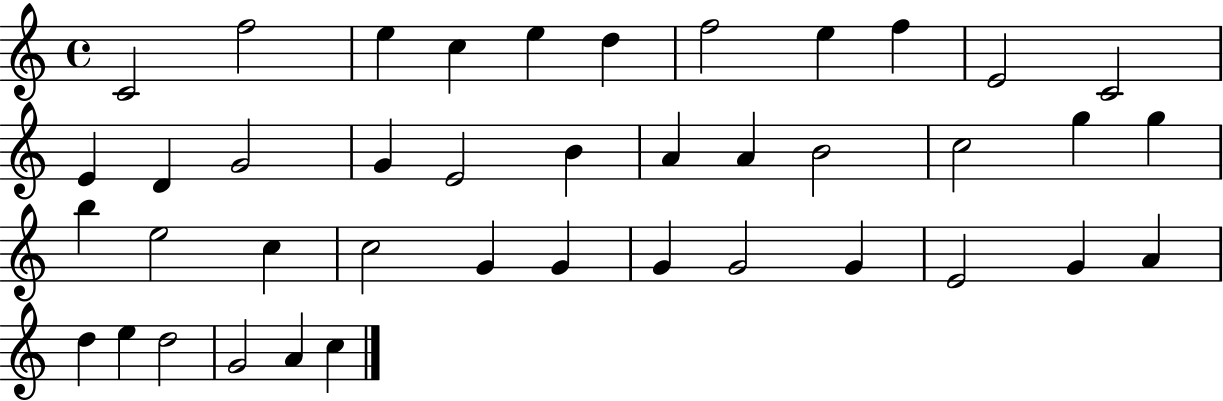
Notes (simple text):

C4/h F5/h E5/q C5/q E5/q D5/q F5/h E5/q F5/q E4/h C4/h E4/q D4/q G4/h G4/q E4/h B4/q A4/q A4/q B4/h C5/h G5/q G5/q B5/q E5/h C5/q C5/h G4/q G4/q G4/q G4/h G4/q E4/h G4/q A4/q D5/q E5/q D5/h G4/h A4/q C5/q